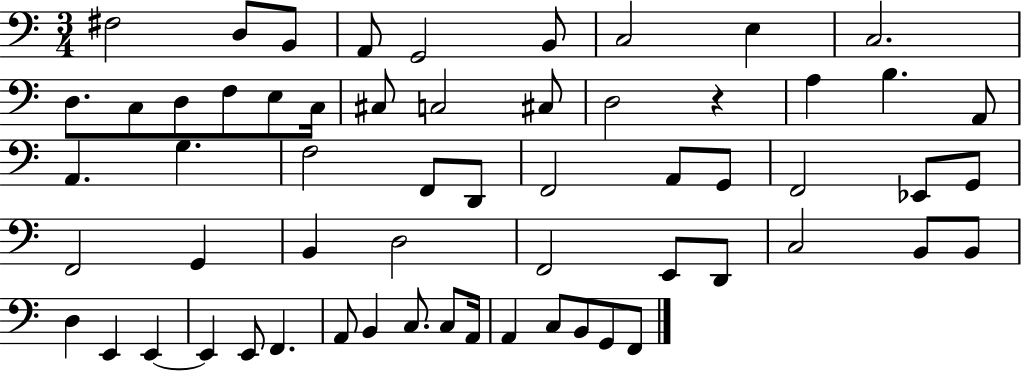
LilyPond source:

{
  \clef bass
  \numericTimeSignature
  \time 3/4
  \key c \major
  fis2 d8 b,8 | a,8 g,2 b,8 | c2 e4 | c2. | \break d8. c8 d8 f8 e8 c16 | cis8 c2 cis8 | d2 r4 | a4 b4. a,8 | \break a,4. g4. | f2 f,8 d,8 | f,2 a,8 g,8 | f,2 ees,8 g,8 | \break f,2 g,4 | b,4 d2 | f,2 e,8 d,8 | c2 b,8 b,8 | \break d4 e,4 e,4~ | e,4 e,8 f,4. | a,8 b,4 c8. c8 a,16 | a,4 c8 b,8 g,8 f,8 | \break \bar "|."
}